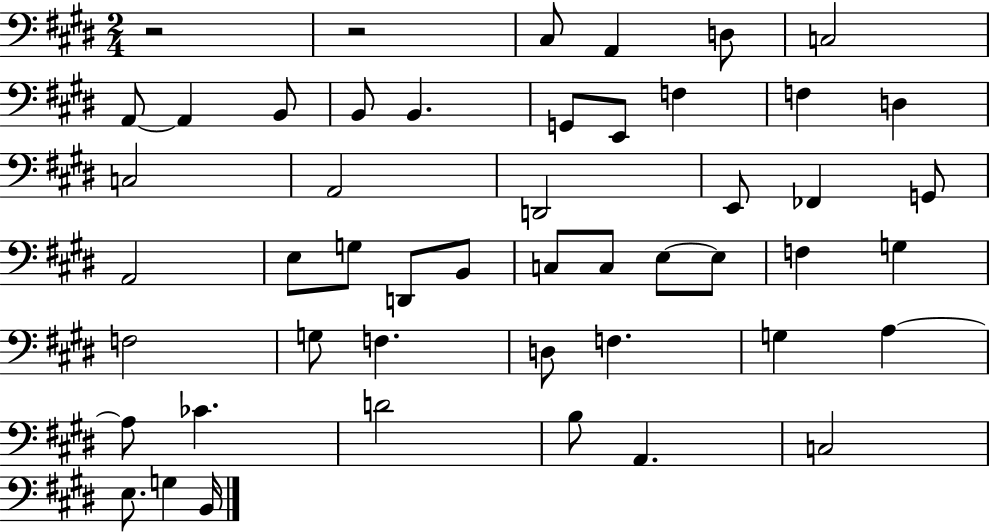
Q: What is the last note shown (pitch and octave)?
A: B2